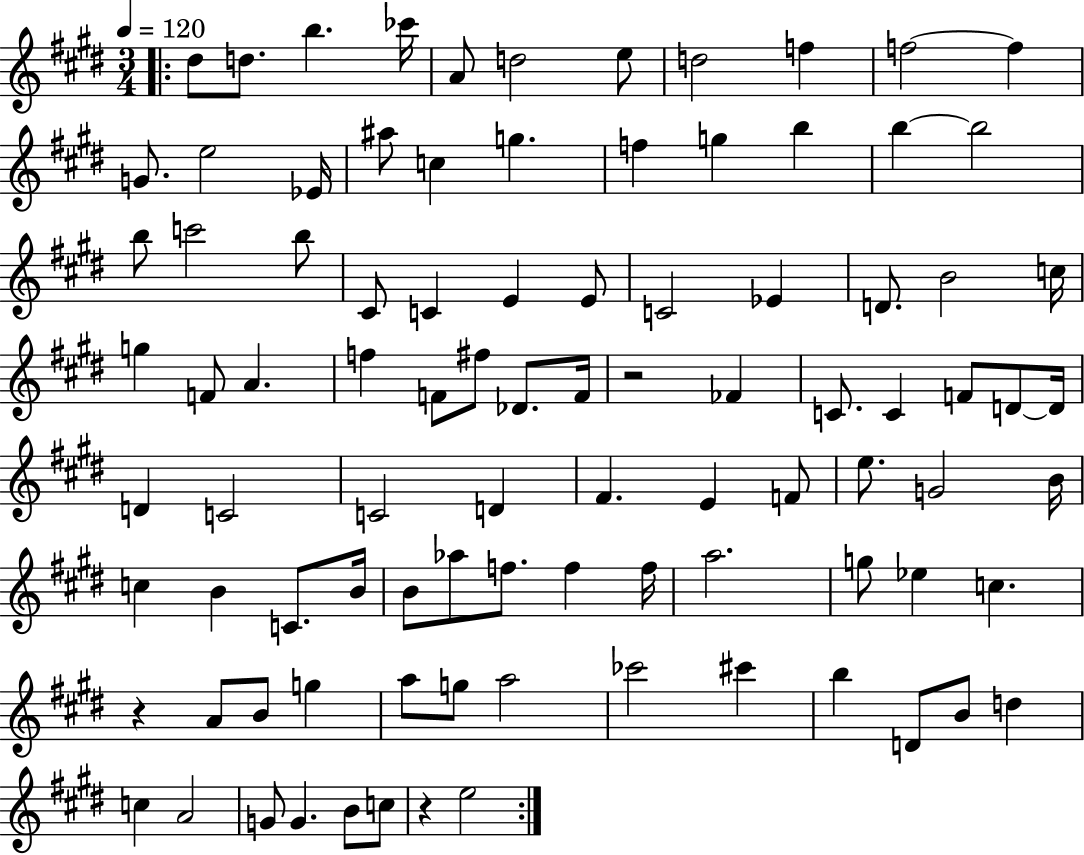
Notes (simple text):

D#5/e D5/e. B5/q. Cb6/s A4/e D5/h E5/e D5/h F5/q F5/h F5/q G4/e. E5/h Eb4/s A#5/e C5/q G5/q. F5/q G5/q B5/q B5/q B5/h B5/e C6/h B5/e C#4/e C4/q E4/q E4/e C4/h Eb4/q D4/e. B4/h C5/s G5/q F4/e A4/q. F5/q F4/e F#5/e Db4/e. F4/s R/h Fb4/q C4/e. C4/q F4/e D4/e D4/s D4/q C4/h C4/h D4/q F#4/q. E4/q F4/e E5/e. G4/h B4/s C5/q B4/q C4/e. B4/s B4/e Ab5/e F5/e. F5/q F5/s A5/h. G5/e Eb5/q C5/q. R/q A4/e B4/e G5/q A5/e G5/e A5/h Cb6/h C#6/q B5/q D4/e B4/e D5/q C5/q A4/h G4/e G4/q. B4/e C5/e R/q E5/h